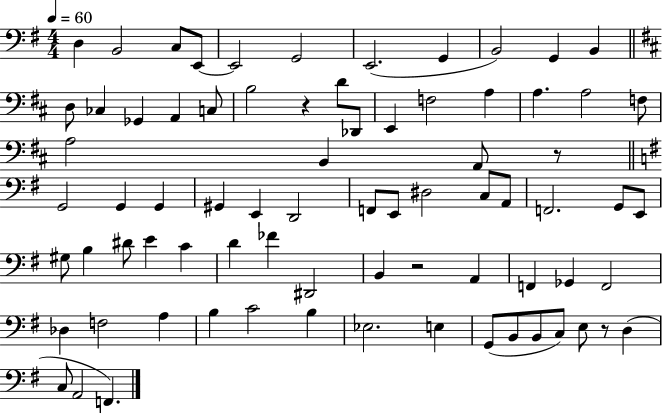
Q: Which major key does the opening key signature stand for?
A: G major